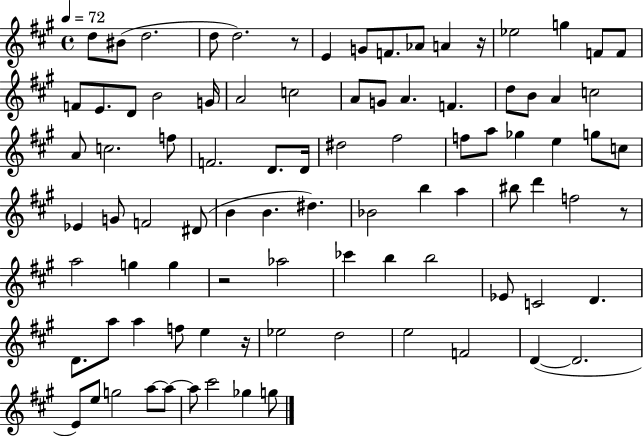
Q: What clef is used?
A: treble